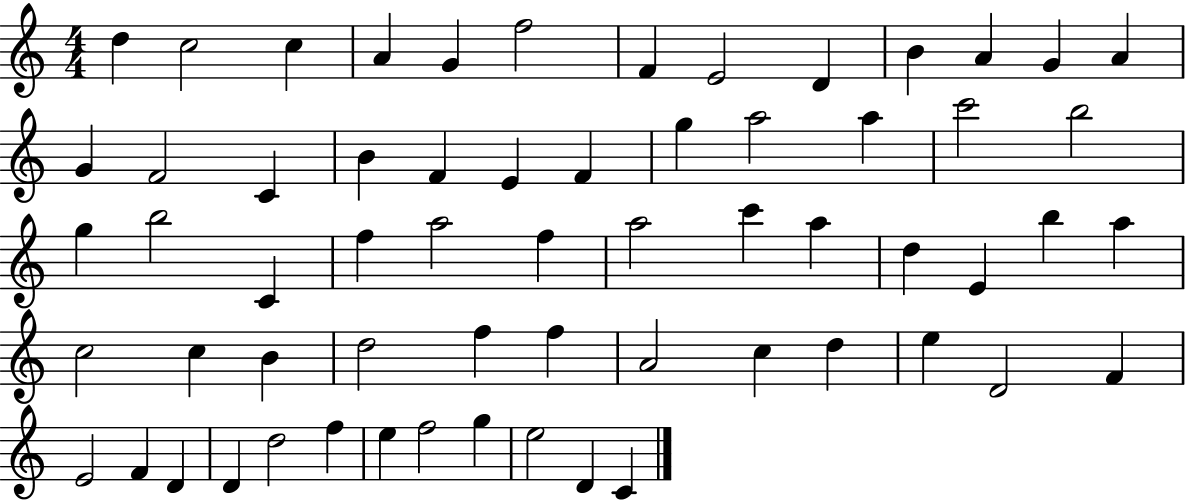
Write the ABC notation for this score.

X:1
T:
M:4/4
L:1/8
K:C
d2 c4 c2 | A2 G2 f4 | F2 E4 D2 | B2 A2 G2 A2 |
G2 F4 C2 | B2 F2 E2 F2 | g2 a4 a2 | c'4 b4 |
g2 b4 C2 | f2 a4 f2 | a4 c'2 a2 | d2 E2 b2 a2 |
c4 c2 B2 | d4 f2 f2 | A4 c2 d2 | e2 D4 F2 |
E4 F2 D2 | D2 d4 f2 | e2 f4 g2 | e4 D2 C2 |]